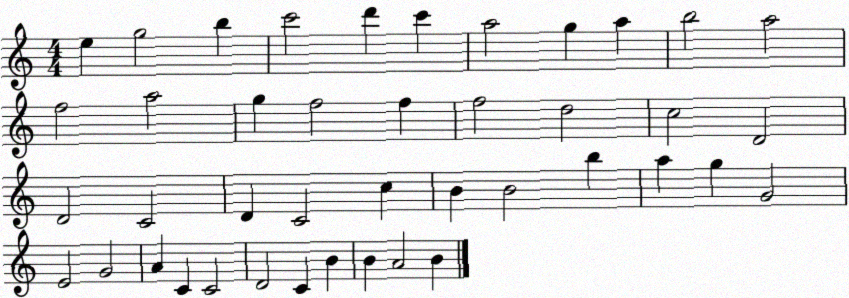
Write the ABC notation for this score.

X:1
T:
M:4/4
L:1/8
K:C
e2 g4 b2 | c'4 d'2 c'2 | a4 g2 a2 | b4 a4 |
f4 a4 | g2 f4 f2 | f4 d4 | c4 D4 |
D4 C4 | D2 C4 c2 | B2 B4 b2 | a2 g2 G4 |
E4 G4 | A2 C2 C4 | D4 C2 B2 | B2 A4 B2 |]